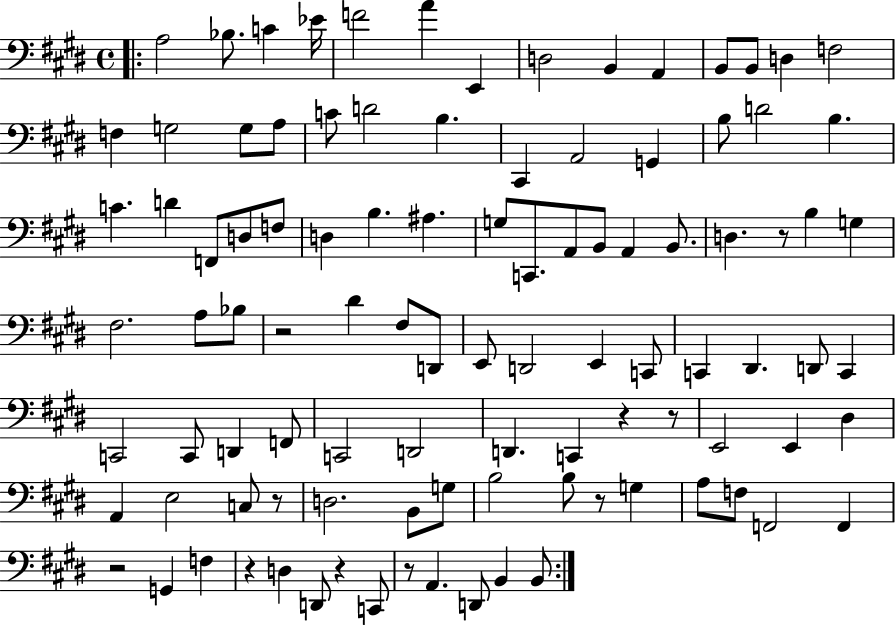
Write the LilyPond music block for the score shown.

{
  \clef bass
  \time 4/4
  \defaultTimeSignature
  \key e \major
  \repeat volta 2 { \bar ".|:" a2 bes8. c'4 ees'16 | f'2 a'4 e,4 | d2 b,4 a,4 | b,8 b,8 d4 f2 | \break f4 g2 g8 a8 | c'8 d'2 b4. | cis,4 a,2 g,4 | b8 d'2 b4. | \break c'4. d'4 f,8 d8 f8 | d4 b4. ais4. | g8 c,8. a,8 b,8 a,4 b,8. | d4. r8 b4 g4 | \break fis2. a8 bes8 | r2 dis'4 fis8 d,8 | e,8 d,2 e,4 c,8 | c,4 dis,4. d,8 c,4 | \break c,2 c,8 d,4 f,8 | c,2 d,2 | d,4. c,4 r4 r8 | e,2 e,4 dis4 | \break a,4 e2 c8 r8 | d2. b,8 g8 | b2 b8 r8 g4 | a8 f8 f,2 f,4 | \break r2 g,4 f4 | r4 d4 d,8 r4 c,8 | r8 a,4. d,8 b,4 b,8 | }
}